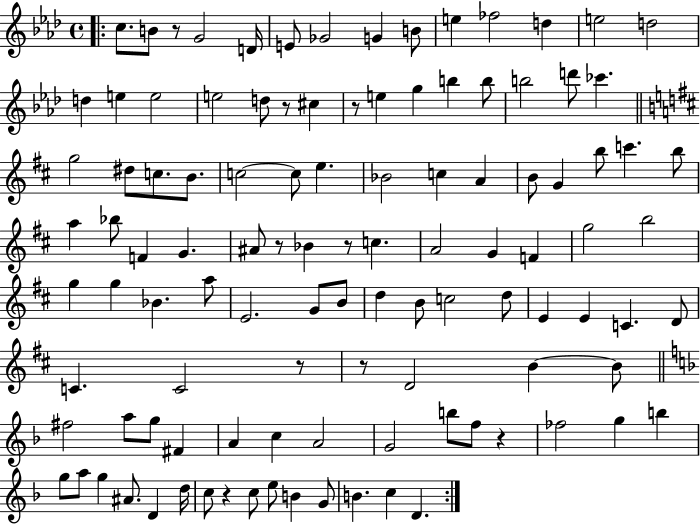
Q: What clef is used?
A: treble